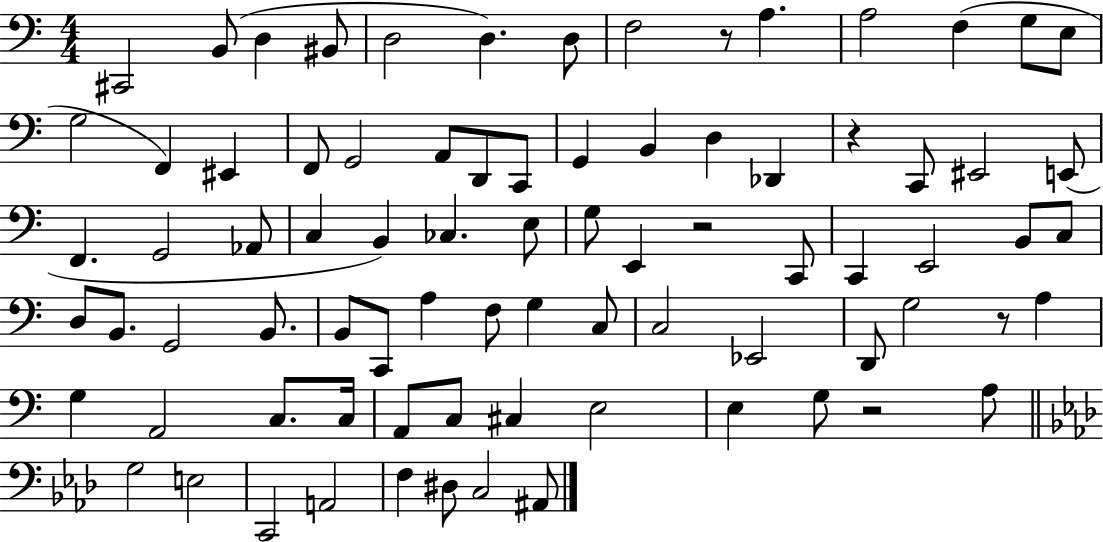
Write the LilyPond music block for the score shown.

{
  \clef bass
  \numericTimeSignature
  \time 4/4
  \key c \major
  cis,2 b,8( d4 bis,8 | d2 d4.) d8 | f2 r8 a4. | a2 f4( g8 e8 | \break g2 f,4) eis,4 | f,8 g,2 a,8 d,8 c,8 | g,4 b,4 d4 des,4 | r4 c,8 eis,2 e,8( | \break f,4. g,2 aes,8 | c4 b,4) ces4. e8 | g8 e,4 r2 c,8 | c,4 e,2 b,8 c8 | \break d8 b,8. g,2 b,8. | b,8 c,8 a4 f8 g4 c8 | c2 ees,2 | d,8 g2 r8 a4 | \break g4 a,2 c8. c16 | a,8 c8 cis4 e2 | e4 g8 r2 a8 | \bar "||" \break \key aes \major g2 e2 | c,2 a,2 | f4 dis8 c2 ais,8 | \bar "|."
}